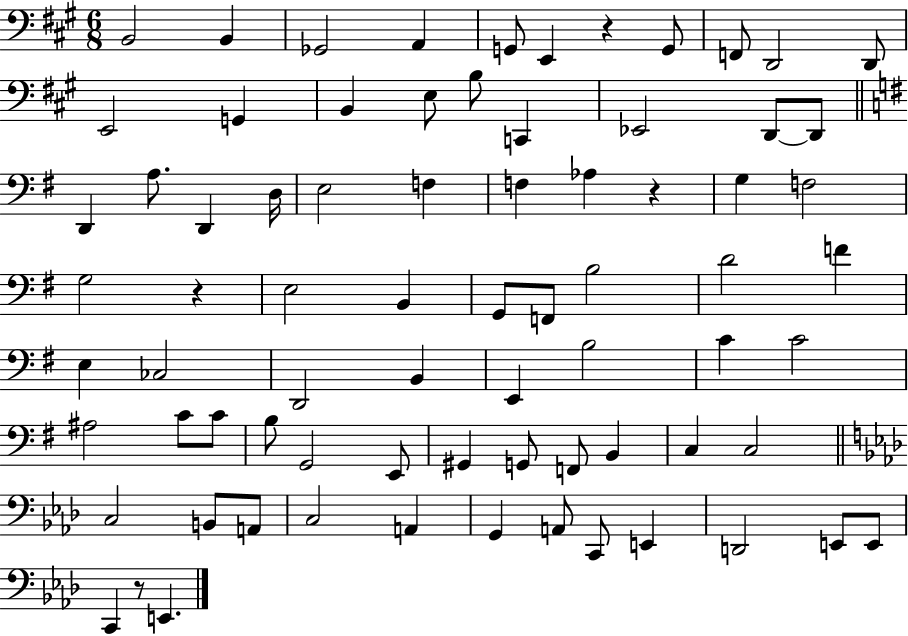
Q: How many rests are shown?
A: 4